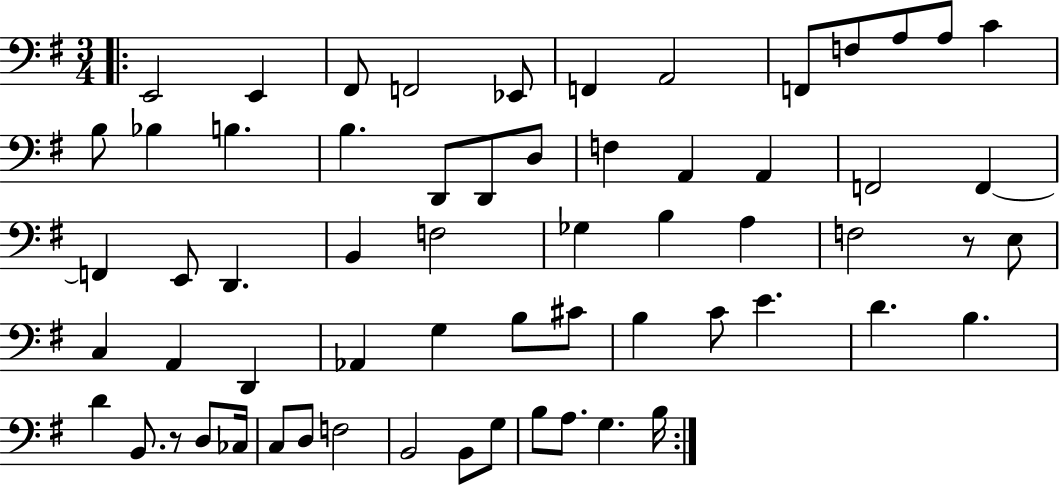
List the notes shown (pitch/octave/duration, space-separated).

E2/h E2/q F#2/e F2/h Eb2/e F2/q A2/h F2/e F3/e A3/e A3/e C4/q B3/e Bb3/q B3/q. B3/q. D2/e D2/e D3/e F3/q A2/q A2/q F2/h F2/q F2/q E2/e D2/q. B2/q F3/h Gb3/q B3/q A3/q F3/h R/e E3/e C3/q A2/q D2/q Ab2/q G3/q B3/e C#4/e B3/q C4/e E4/q. D4/q. B3/q. D4/q B2/e. R/e D3/e Cb3/s C3/e D3/e F3/h B2/h B2/e G3/e B3/e A3/e. G3/q. B3/s